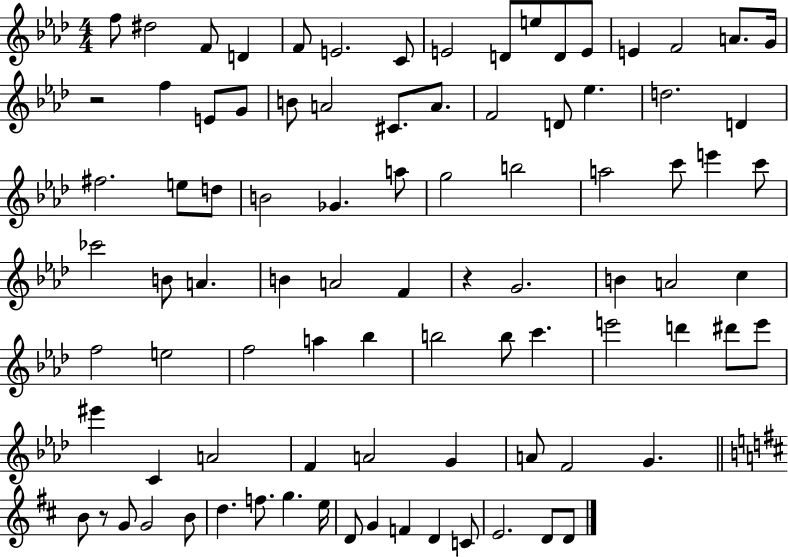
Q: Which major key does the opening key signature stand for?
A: Ab major